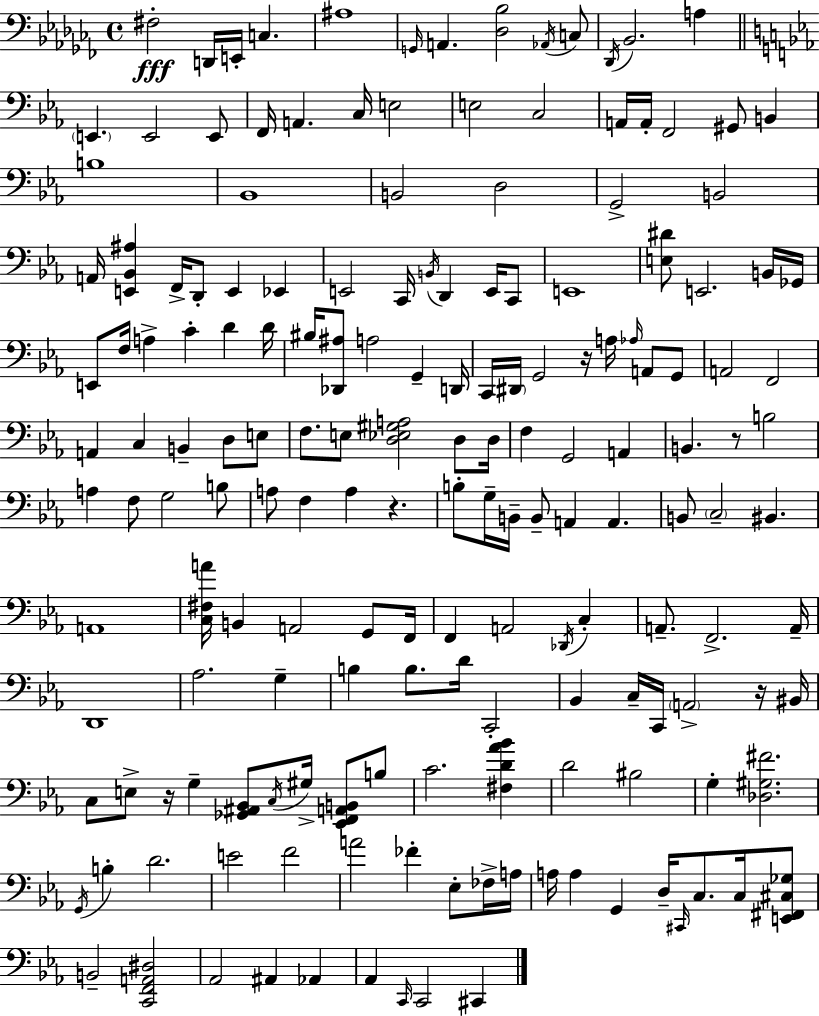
F#3/h D2/s E2/s C3/q. A#3/w {G2/s} A2/q. [Db3,Bb3]/h {Ab2/s} C3/e {Db2/s} Bb2/h. A3/q E2/q. E2/h E2/e F2/s A2/q. C3/s E3/h E3/h C3/h A2/s A2/s F2/h G#2/e B2/q B3/w Bb2/w B2/h D3/h G2/h B2/h A2/s [E2,Bb2,A#3]/q F2/s D2/e E2/q Eb2/q E2/h C2/s {B2/s} D2/q E2/s C2/e E2/w [E3,D#4]/e E2/h. B2/s Gb2/s E2/e F3/s A3/q C4/q D4/q D4/s B#3/s [Db2,A#3]/e A3/h G2/q D2/s C2/s D#2/s G2/h R/s A3/s {Ab3/s} A2/e G2/e A2/h F2/h A2/q C3/q B2/q D3/e E3/e F3/e. E3/e [D3,Eb3,G#3,A3]/h D3/e D3/s F3/q G2/h A2/q B2/q. R/e B3/h A3/q F3/e G3/h B3/e A3/e F3/q A3/q R/q. B3/e G3/s B2/s B2/e A2/q A2/q. B2/e C3/h B#2/q. A2/w [C3,F#3,A4]/s B2/q A2/h G2/e F2/s F2/q A2/h {Db2/s} C3/q A2/e. F2/h. A2/s D2/w Ab3/h. G3/q B3/q B3/e. D4/s C2/h Bb2/q C3/s C2/s A2/h R/s B#2/s C3/e E3/e R/s G3/q [Gb2,A#2,Bb2]/e {C3/s} G#3/s [Eb2,F2,A2,B2]/e B3/e C4/h. [F#3,D4,Ab4,Bb4]/q D4/h B#3/h G3/q [Db3,G#3,F#4]/h. {G2/s} B3/q D4/h. E4/h F4/h A4/h Fb4/q Eb3/e Fb3/s A3/s A3/s A3/q G2/q D3/s {C#2/s} C3/e. C3/s [E2,F#2,C#3,Gb3]/e B2/h [C2,F2,A2,D#3]/h Ab2/h A#2/q Ab2/q Ab2/q {C2/s} C2/h C#2/q